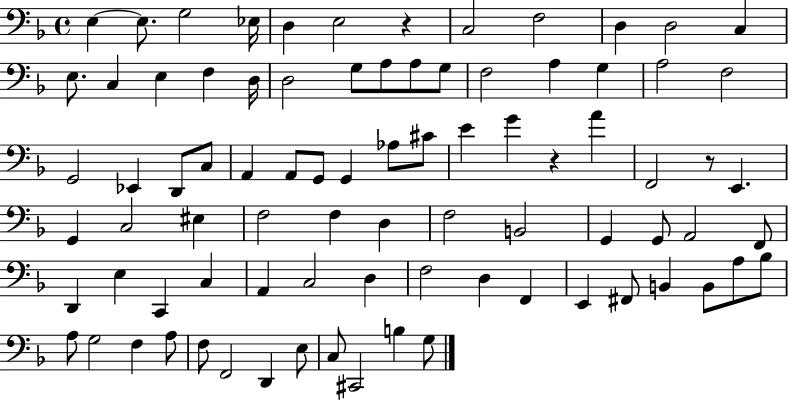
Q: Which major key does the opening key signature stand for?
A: F major